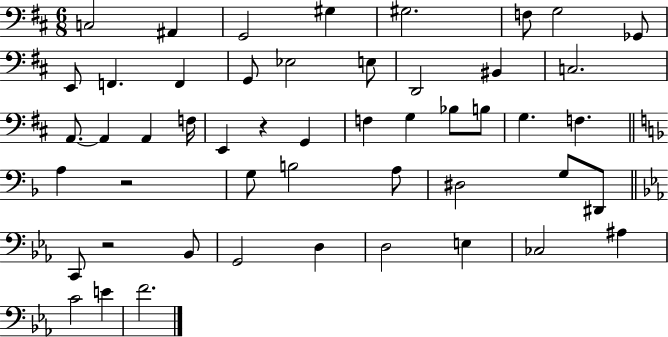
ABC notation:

X:1
T:
M:6/8
L:1/8
K:D clef=bass
=C,4 ^A,,2 | G,,4 ^G,2 | ^G,6 | =F, G,4 _G,, |
E,, =F,,3 =F,,2 | G,, _E,4 =E, | D,,4 ^B,,2 | =C,6 |
A,,3/2- A,,2 A,,2 =F,/2 | E,,2 z2 G,,2 | =F,2 G,2 _B, =B, | G,3 =F,3 ||
K:Dm clef=bass
A,2 z4 | G, =B,4 A, | ^D,4 G, ^D,, ||
K:Eb clef=bass
C,, z4 B,, | G,,4 D,2 | D,4 =E,2 | _C,4 ^A,2 |
C4 =E2 | F6 |]